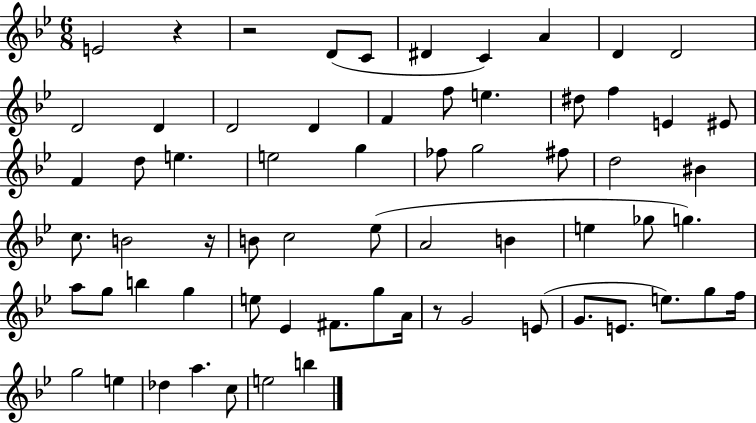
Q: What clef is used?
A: treble